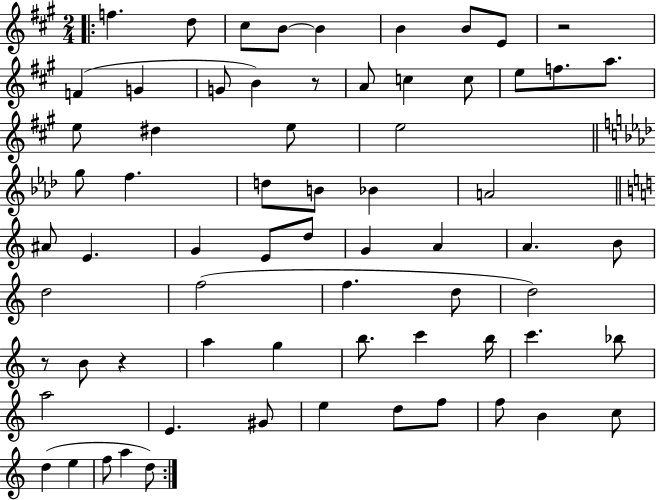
F5/q. D5/e C#5/e B4/e B4/q B4/q B4/e E4/e R/h F4/q G4/q G4/e B4/q R/e A4/e C5/q C5/e E5/e F5/e. A5/e. E5/e D#5/q E5/e E5/h G5/e F5/q. D5/e B4/e Bb4/q A4/h A#4/e E4/q. G4/q E4/e D5/e G4/q A4/q A4/q. B4/e D5/h F5/h F5/q. D5/e D5/h R/e B4/e R/q A5/q G5/q B5/e. C6/q B5/s C6/q. Bb5/e A5/h E4/q. G#4/e E5/q D5/e F5/e F5/e B4/q C5/e D5/q E5/q F5/e A5/q D5/e